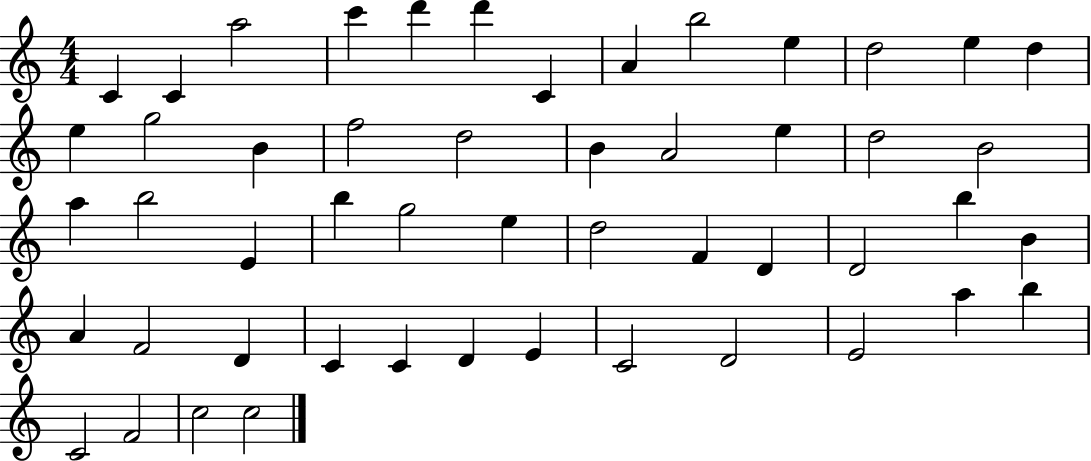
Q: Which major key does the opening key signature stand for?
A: C major